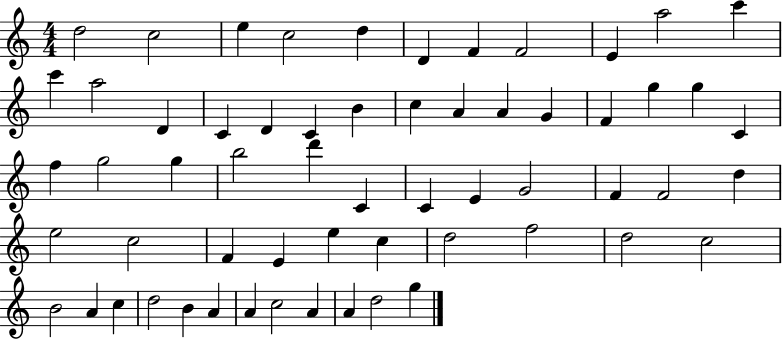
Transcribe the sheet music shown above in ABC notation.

X:1
T:
M:4/4
L:1/8
K:C
d4 c4 | e2 c4 d2 | D2 F2 F4 | E2 a4 c'2 |
c'2 a4 D2 | C2 D2 C2 B2 | c2 A2 A2 G2 | F2 g2 g2 C2 |
f2 g4 g2 | b4 d'2 C2 | C2 E2 G4 | F2 F4 d2 |
e4 c4 | F2 E2 e2 c2 | d4 f4 | d4 c4 |
B4 A2 c2 | d4 B2 A2 | A2 c4 A2 | A2 d4 g2 |]